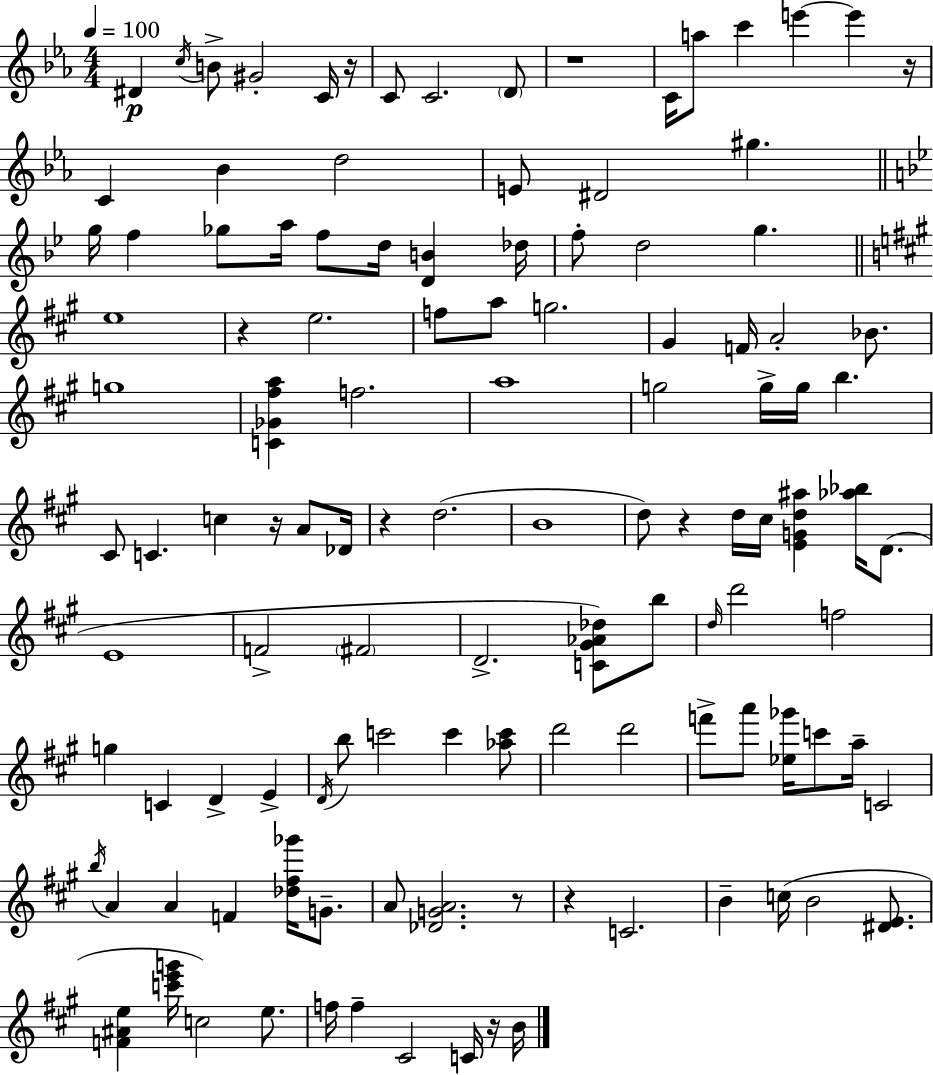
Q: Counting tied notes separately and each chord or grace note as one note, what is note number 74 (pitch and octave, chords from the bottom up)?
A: D4